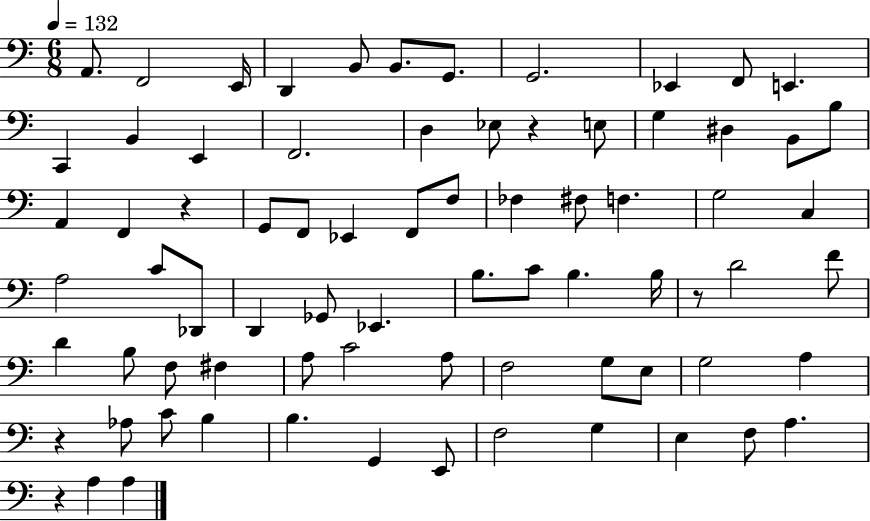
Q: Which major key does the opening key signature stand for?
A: C major